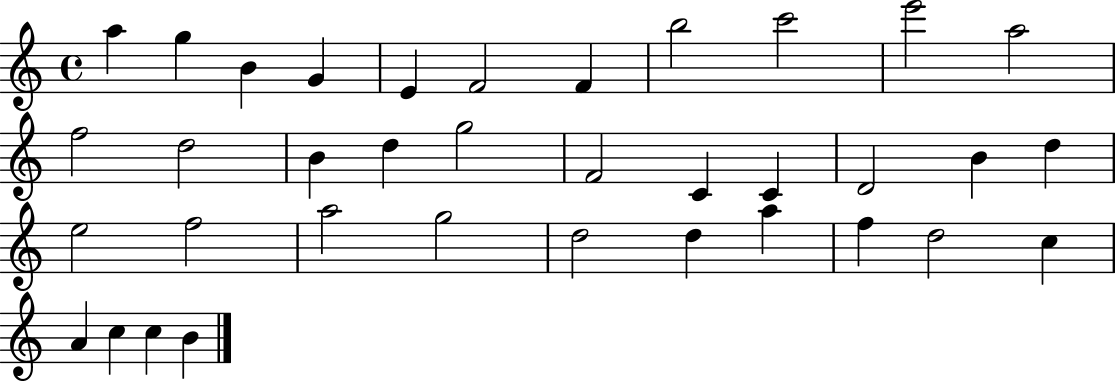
X:1
T:
M:C
L:1/8
K:C
a2 g2 B2 G2 | E2 F4 F2 | b4 c'4 | e'4 a4 |
f4 d4 | B2 d2 g4 | F4 C2 C2 | D4 B2 d2 |
e4 f4 | a4 g4 | d4 d2 a2 | f2 d4 c2 |
A2 c2 c2 B2 |]